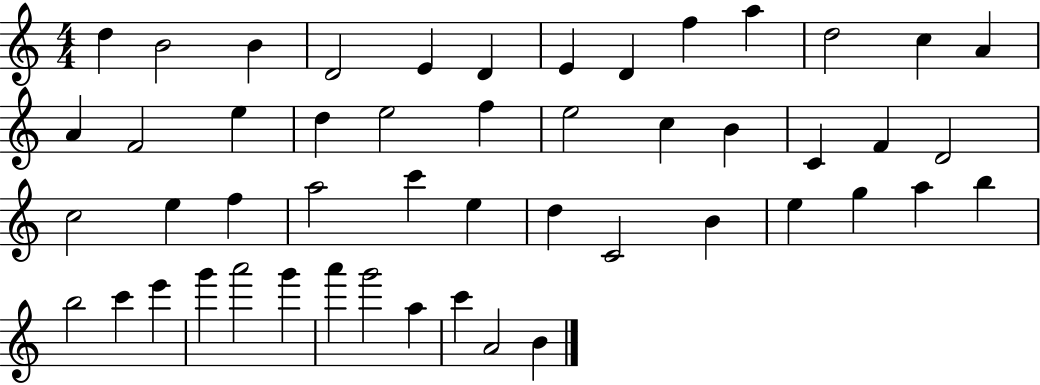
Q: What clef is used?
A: treble